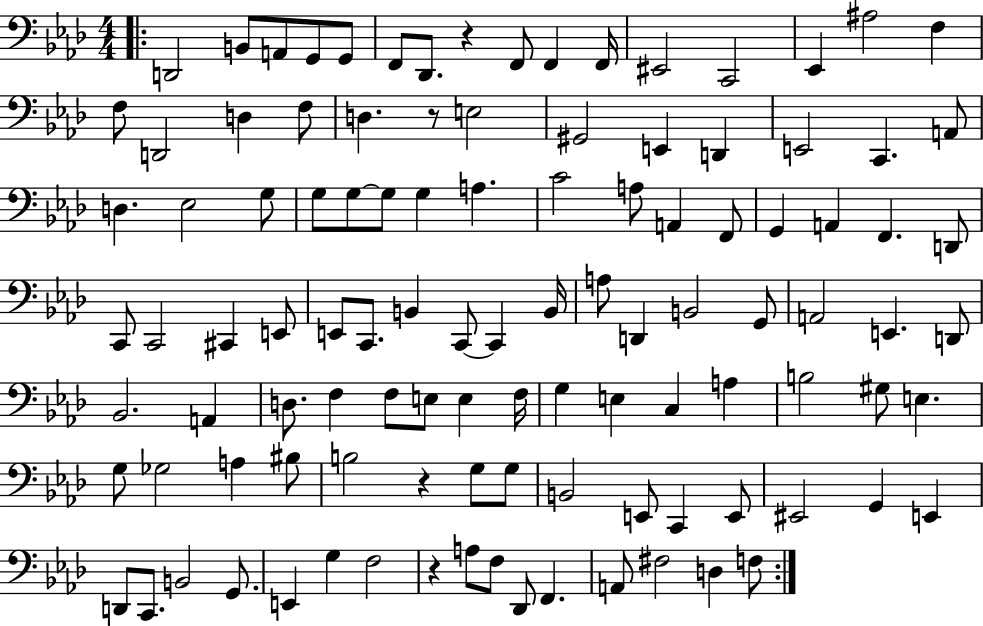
{
  \clef bass
  \numericTimeSignature
  \time 4/4
  \key aes \major
  \repeat volta 2 { \bar ".|:" d,2 b,8 a,8 g,8 g,8 | f,8 des,8. r4 f,8 f,4 f,16 | eis,2 c,2 | ees,4 ais2 f4 | \break f8 d,2 d4 f8 | d4. r8 e2 | gis,2 e,4 d,4 | e,2 c,4. a,8 | \break d4. ees2 g8 | g8 g8~ g8 g4 a4. | c'2 a8 a,4 f,8 | g,4 a,4 f,4. d,8 | \break c,8 c,2 cis,4 e,8 | e,8 c,8. b,4 c,8~ c,4 b,16 | a8 d,4 b,2 g,8 | a,2 e,4. d,8 | \break bes,2. a,4 | d8. f4 f8 e8 e4 f16 | g4 e4 c4 a4 | b2 gis8 e4. | \break g8 ges2 a4 bis8 | b2 r4 g8 g8 | b,2 e,8 c,4 e,8 | eis,2 g,4 e,4 | \break d,8 c,8. b,2 g,8. | e,4 g4 f2 | r4 a8 f8 des,8 f,4. | a,8 fis2 d4 f8 | \break }
}